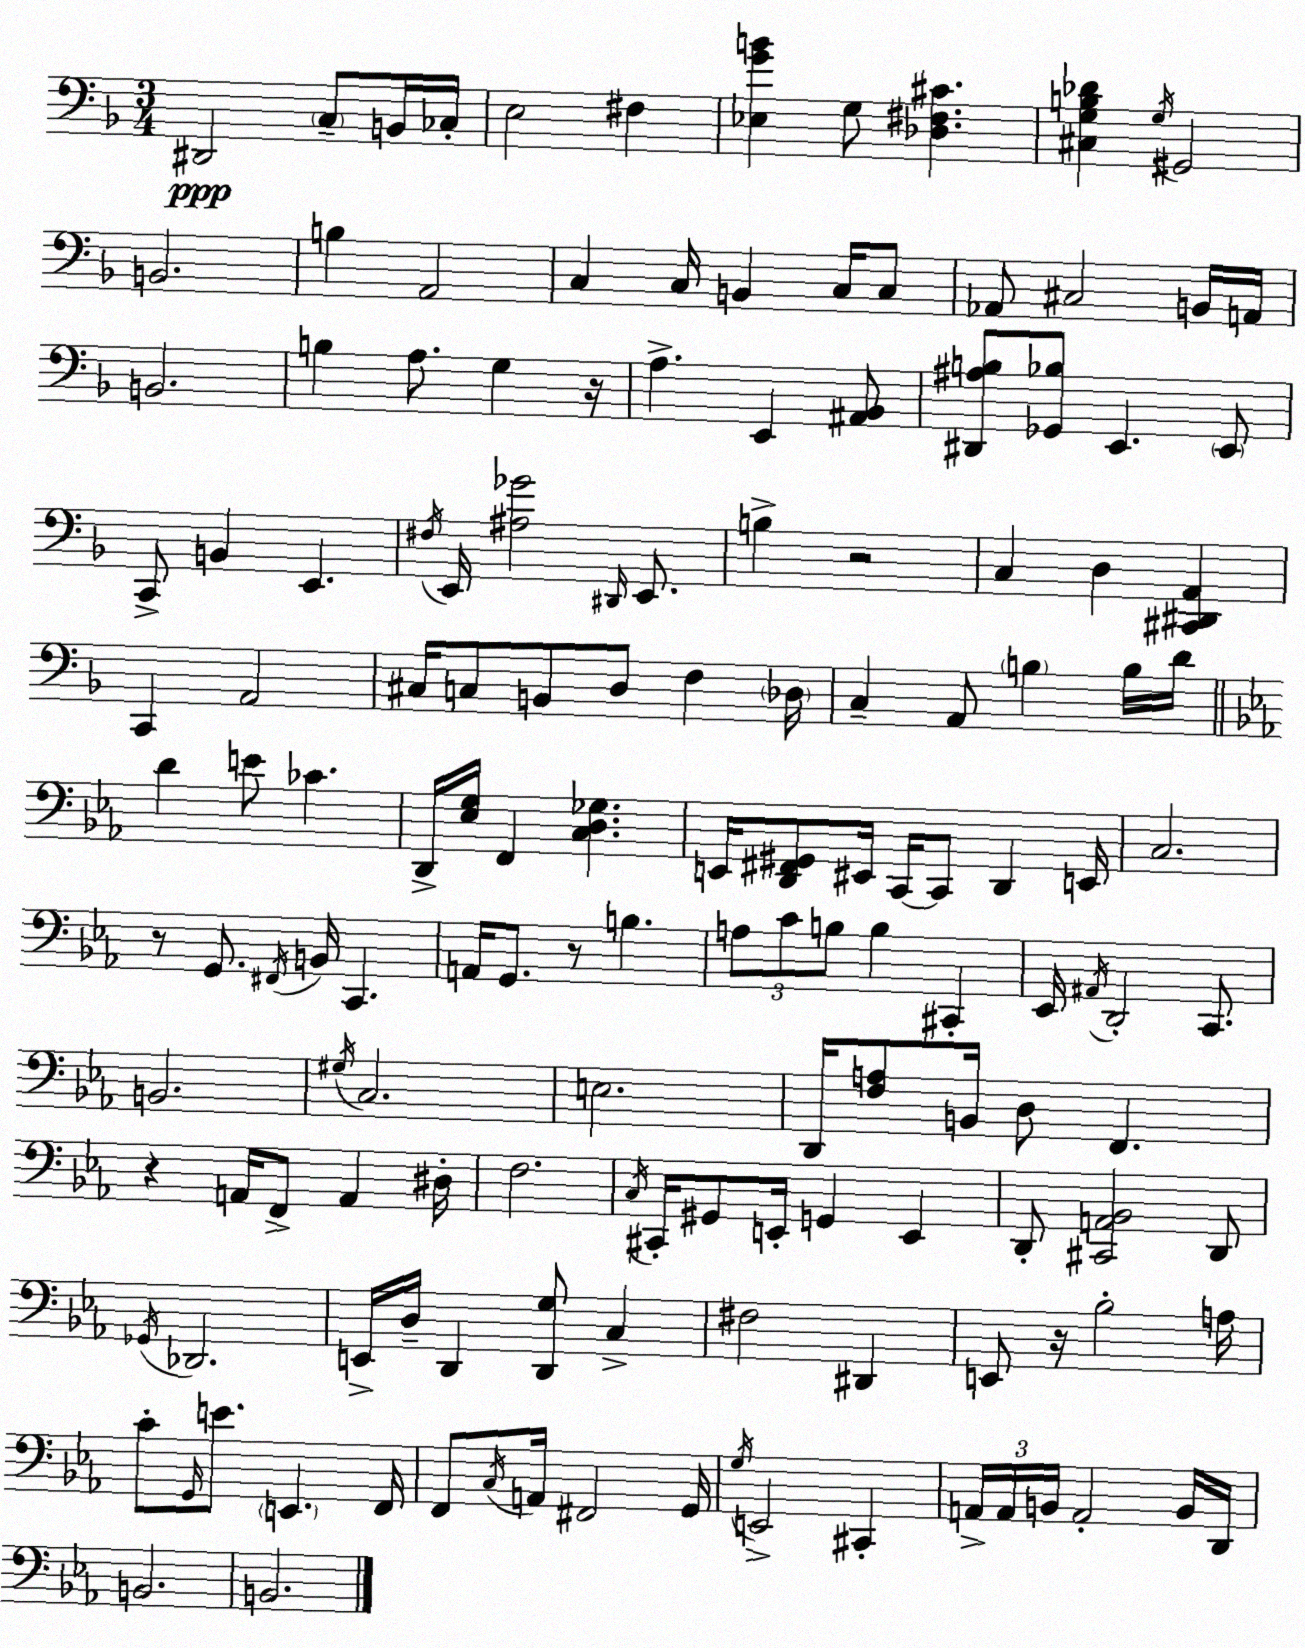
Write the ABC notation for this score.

X:1
T:
M:3/4
L:1/8
K:Dm clef=bass
!ppp!^D,,4 !tenuto!C, =B,,/2 ._C,/2 | E,4 ^F,2 | [_E,G=B]2 G, [_D,^F,^C]3 | [^C,G,=B,_D]2 {/G,/2} ^G,,4 |
=B,,6 | =B,2 A,,4 | C,2 C,/2 =B,,2 C,/2 C, | _A,, ^C,4 =B,,/2 =A,,/2 |
=B,,6 | =B,2 A,3/2 G,2 z/2 | !accent!A,3 E,,2 [^A,,B,,] | [^D,,^A,=B,] [_G,,_B,] E,,3 E,, |
!accent!C,, =B,,2 E,,3 | {/^F,/2} E,,/2 [^A,_G]4 {^D,,/2} E,,3/2 | !accent!=B,2 z4 | C,2 D,2 [^C,,^D,,A,,]2 |
C,,2 A,,4 | ^C,/2 =C, =B,, D, F,2 _D,/2 | !tenuto!C,2 A,, =B,2 =B,/2 D/2 ||
K:Eb clef=bass
D2 =E _C3 | !accent!D,,/2 [E,G,]/2 F,,2 [C,D,_G,]3 | =E,,/2 [D,,^F,,^G,,] ^E,,/2 C,,/2- C,, D,,2 =E,,/2 | C,6 |
z G,,3/2 {/^F,,/2} =B,,/2 C,,3 | =A,,/2 G,,3/2 z =B,3 | (3=A, C =B, =B,2 .^C,,2 | E,,/2 {/^A,,/2} .D,,4 C,,3/2 |
=B,,6 | {/^G,/2} C,6 | =E,6 | D,,/2 [F,=A,] =B,,/2 D, F,,3 |
z2 =A,,/2 !accent!F,, =A,,2 .^D,/2 | F,6 | {/C,/2} .^C,,/2 ^G,, .=E,,/2 =G,,2 =E,,2 | .D,, [^C,,=A,,B,,]4 D,, |
{/_G,,/2} _D,,6 | !accent!=E,,/2 !tenuto!D,/2 D,,2 [D,,G,] !accent!C,2 | ^F,4 ^D,,2 | =E,, z/2 .B,4 =A,/2 |
.C {G,,/2} =E3/2 =E,,3 F,,/2 | F,, {/C,/2} =A,,/2 ^F,,4 G,,/2 | {/G,/2} !accent!=E,,4 .^C,,2 | (3!accent!=A,,/2 =A,,/2 =B,,/2 .=A,,4 =B,,/2 D,,/2 |
=B,,6 | =B,,6 |]